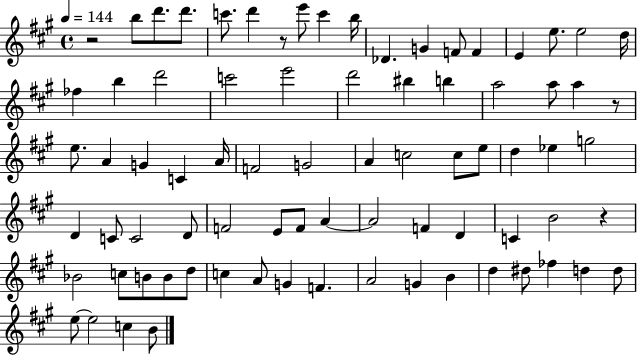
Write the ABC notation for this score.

X:1
T:
M:C
L:1/8
Q:1/4=144
K:A
z4 b d'3/2 d'3/2 | =c'3/2 d'2 z e' =c'2 b/2 | _D3 =G2 =F =F2 | E2 e3/2 e4 d/2 |
_f2 b2 d'4 | =c'4 e'4 | d'4 ^b2 =b2 | a4 a a2 z |
e3/2 A2 =G2 =C2 A/2 | =F4 =G4 | A2 =c4 =c e | d2 _e2 =g4 |
D2 =C =C4 D | =F4 E =F A2- | A4 =F2 D2 | =C2 B4 z2 |
_B4 =c =B =B d | =c2 A =G2 =F3 | A4 =G2 B2 | d2 ^d _f2 =d2 =d |
e- e4 =c2 B |]